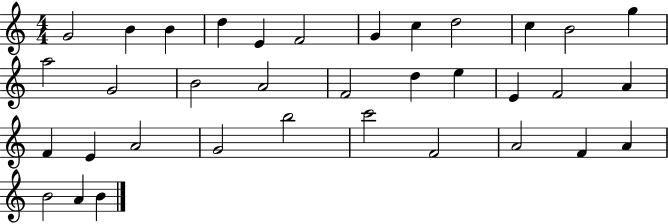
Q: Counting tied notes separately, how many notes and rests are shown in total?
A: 35